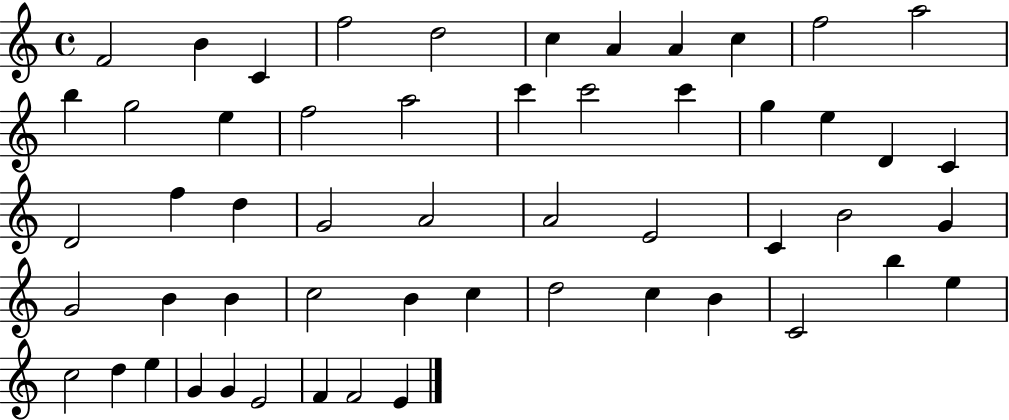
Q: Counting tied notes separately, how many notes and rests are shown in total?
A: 54